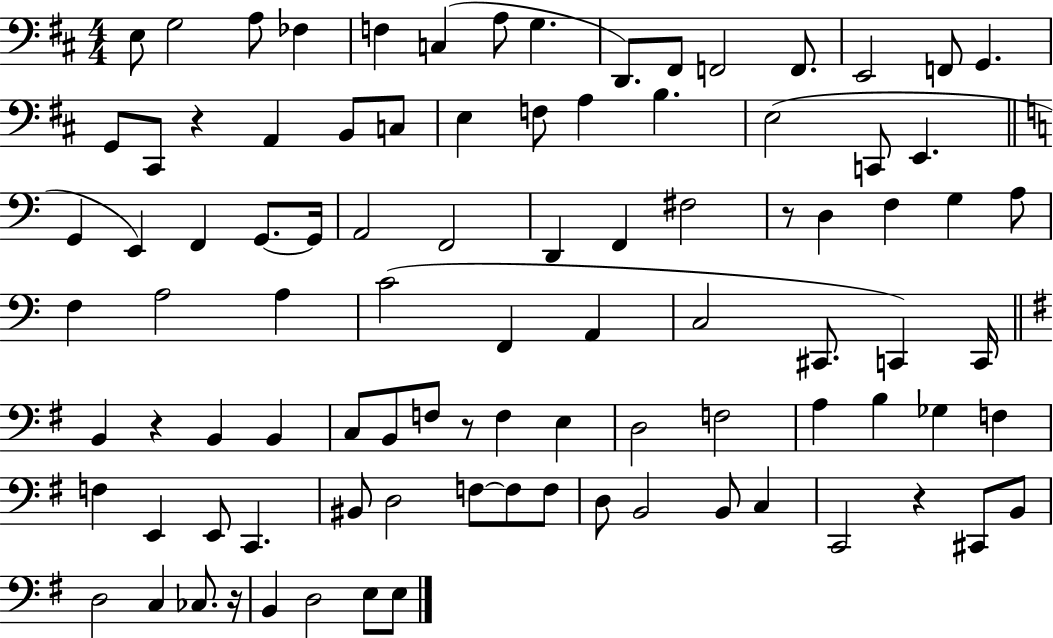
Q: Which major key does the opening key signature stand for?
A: D major